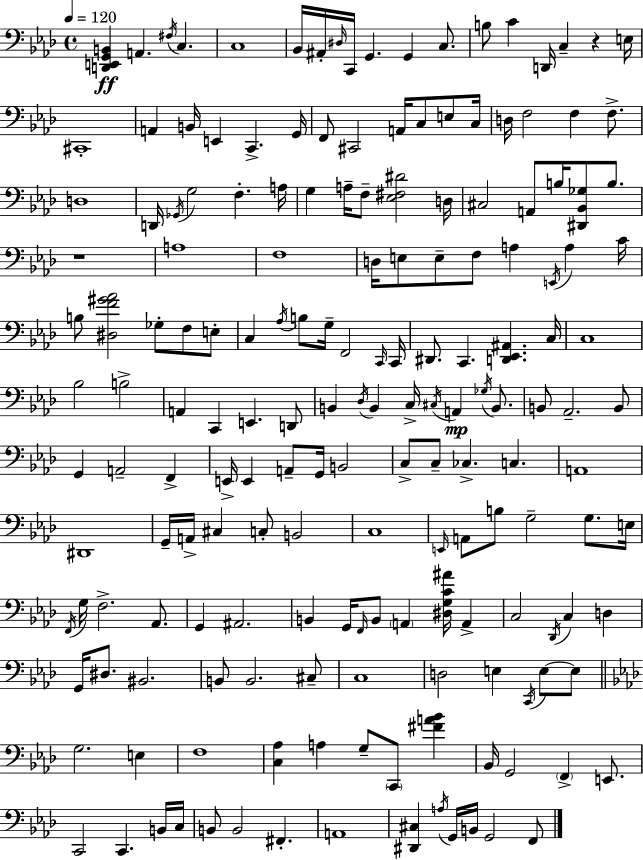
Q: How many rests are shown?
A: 2